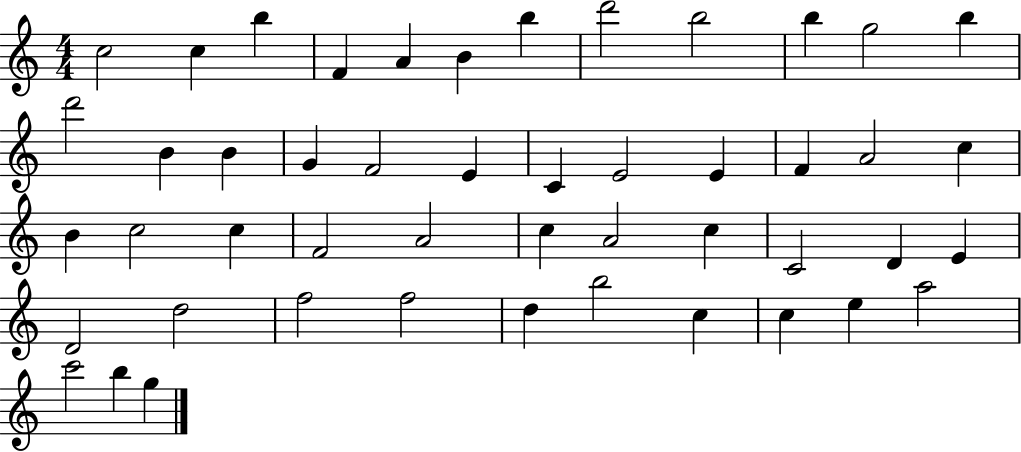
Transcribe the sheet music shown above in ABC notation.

X:1
T:
M:4/4
L:1/8
K:C
c4 c2 b2 | F2 A2 B2 b2 | d'4 b4 | b2 g4 b2 |
d'4 B2 B2 | G2 F4 E2 | C2 E4 E2 | F2 A4 c2 |
B2 c4 c2 | F4 A4 | c2 A4 c2 | C4 D2 E2 |
D4 d4 | f4 f4 | d2 b4 c2 | c2 e2 a4 |
c'4 b2 g2 |]